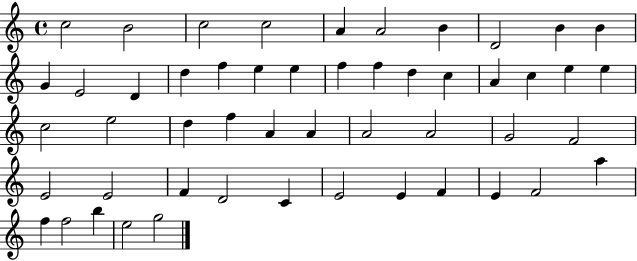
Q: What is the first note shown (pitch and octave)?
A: C5